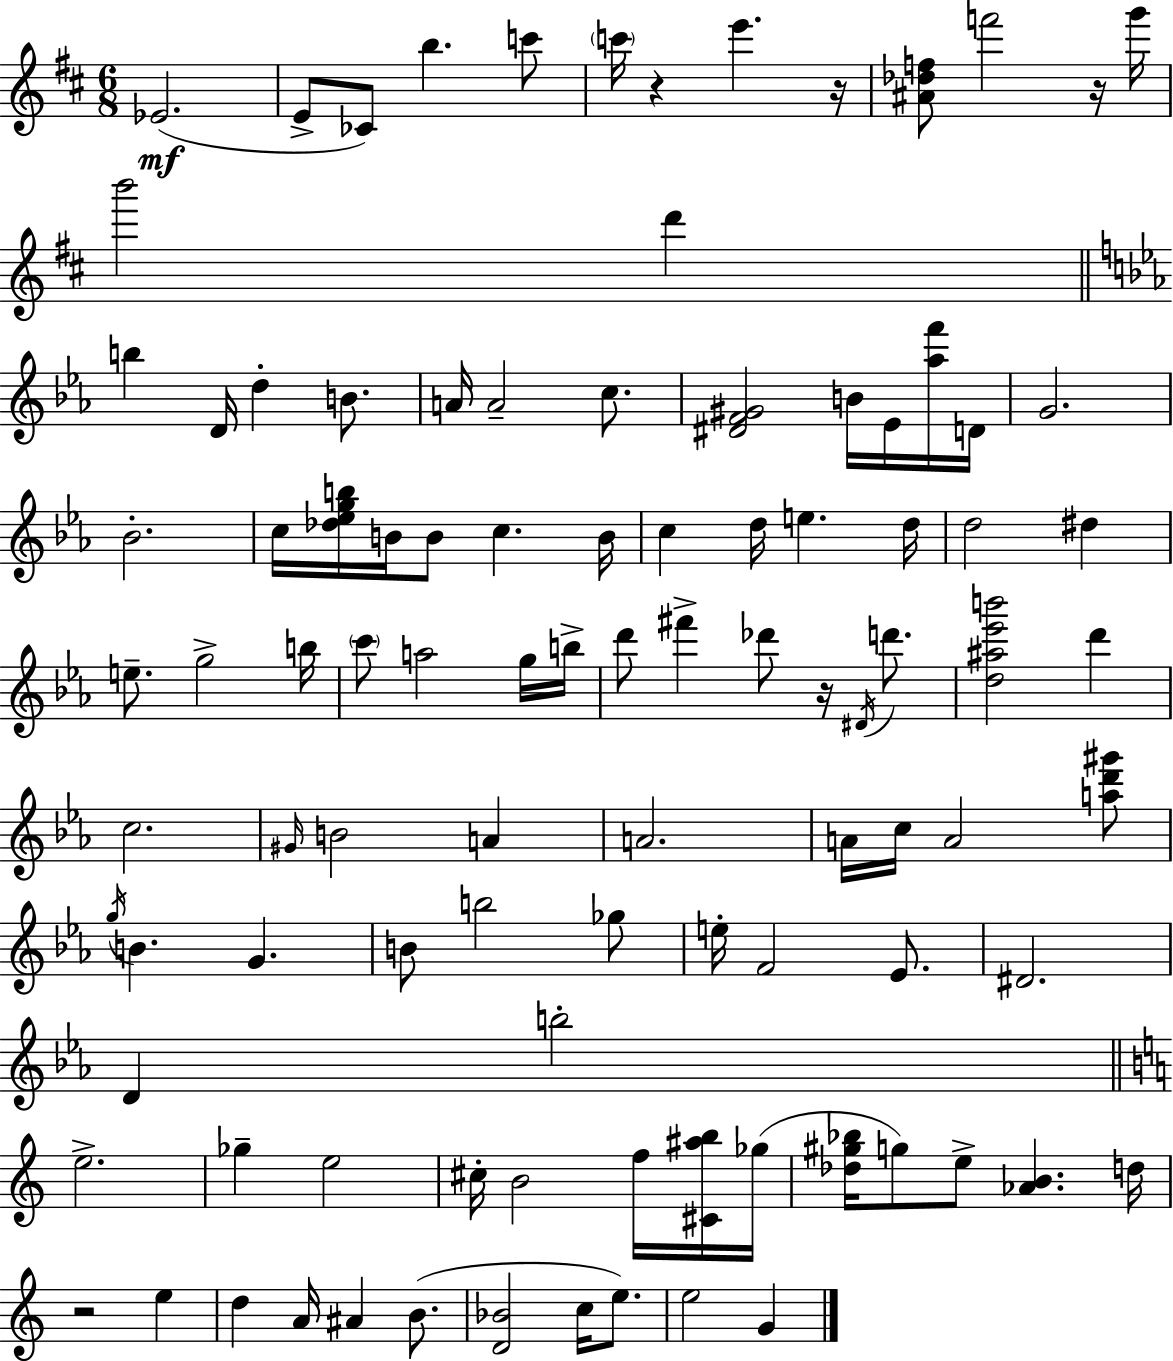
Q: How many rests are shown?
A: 5